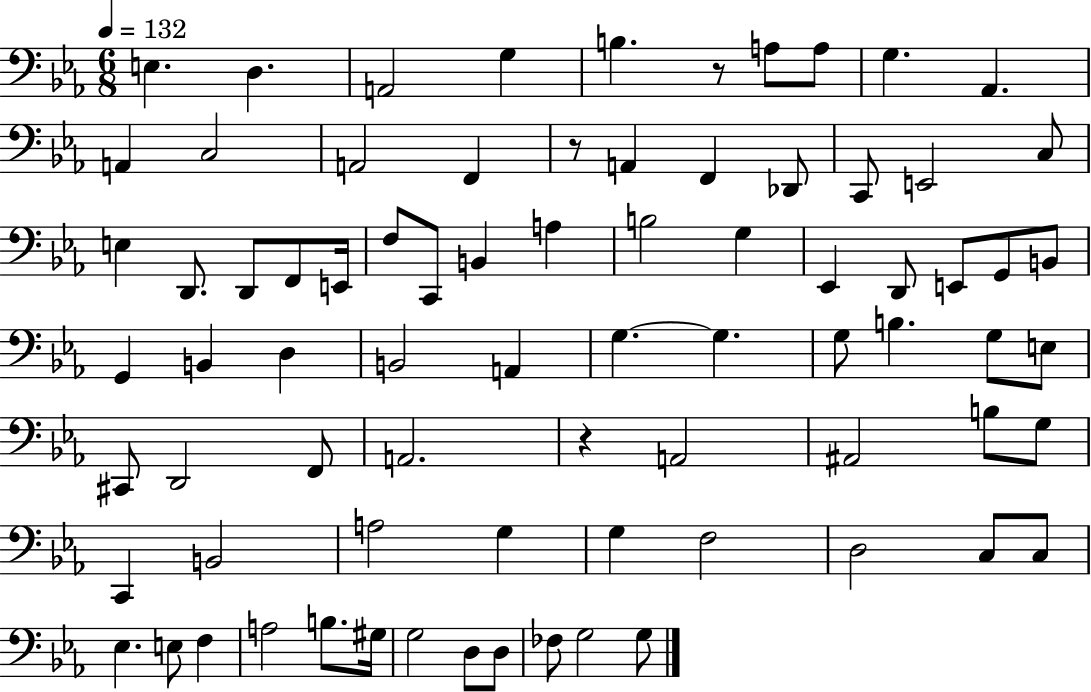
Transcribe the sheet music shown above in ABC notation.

X:1
T:
M:6/8
L:1/8
Q:1/4=132
K:Eb clef=bass
=E,3 D,3 | =A,,4 G,2 | =B,3 z =A, =A, | G,3 A,,3 |
=A,,2 C,4 | =A,,4 F,,2 | z =A,,2 F,,2 _D,, | C,, =E,,4 C, |
=E,2 D,,3/2 D,, F,, =E,,/2 | F, C,, =B,,2 =A,2 | =B,4 G,2 | E,,2 D,, =E,, G,, =B,, |
G,,2 =B,,2 D,2 | =B,,4 =A,,2 | G,3- G,3 | G, =B,3 G, =E, |
^C,, D,,4 F,, | =A,,6 | z2 =A,,4 | ^A,,4 =B, G, |
C,,2 =B,,4 | =A,4 G,2 | G,2 F,4 | D,4 C, C, |
E,3 =E, F,2 | =A,4 =B,3/2 ^G,/2 | G,4 D, D, | _F, G,4 G, |]